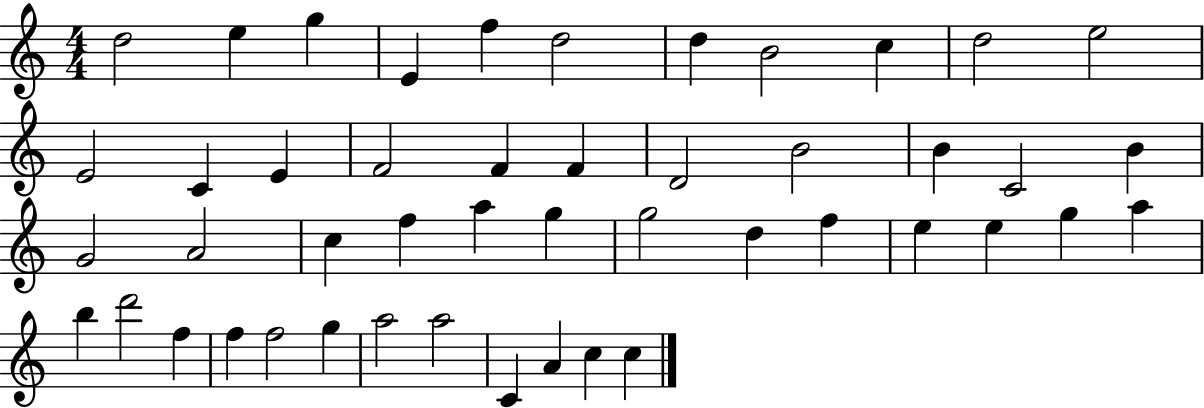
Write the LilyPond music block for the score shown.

{
  \clef treble
  \numericTimeSignature
  \time 4/4
  \key c \major
  d''2 e''4 g''4 | e'4 f''4 d''2 | d''4 b'2 c''4 | d''2 e''2 | \break e'2 c'4 e'4 | f'2 f'4 f'4 | d'2 b'2 | b'4 c'2 b'4 | \break g'2 a'2 | c''4 f''4 a''4 g''4 | g''2 d''4 f''4 | e''4 e''4 g''4 a''4 | \break b''4 d'''2 f''4 | f''4 f''2 g''4 | a''2 a''2 | c'4 a'4 c''4 c''4 | \break \bar "|."
}